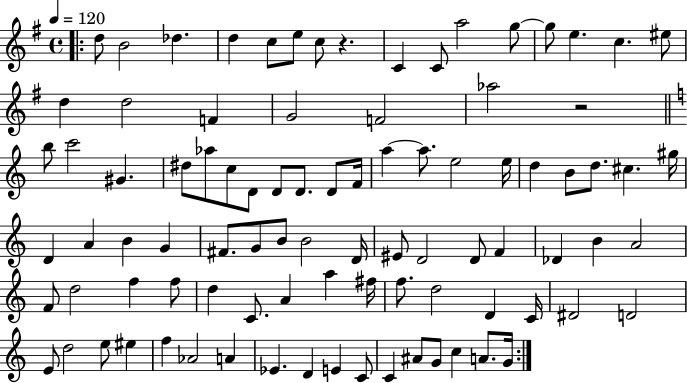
D5/e B4/h Db5/q. D5/q C5/e E5/e C5/e R/q. C4/q C4/e A5/h G5/e G5/e E5/q. C5/q. E#5/e D5/q D5/h F4/q G4/h F4/h Ab5/h R/h B5/e C6/h G#4/q. D#5/e Ab5/e C5/e D4/e D4/e D4/e. D4/e F4/s A5/q A5/e. E5/h E5/s D5/q B4/e D5/e. C#5/q. G#5/s D4/q A4/q B4/q G4/q F#4/e. G4/e B4/e B4/h D4/s E#4/e D4/h D4/e F4/q Db4/q B4/q A4/h F4/e D5/h F5/q F5/e D5/q C4/e. A4/q A5/q F#5/s F5/e. D5/h D4/q C4/s D#4/h D4/h E4/e D5/h E5/e E#5/q F5/q Ab4/h A4/q Eb4/q. D4/q E4/q C4/e C4/q A#4/e G4/e C5/q A4/e. G4/s